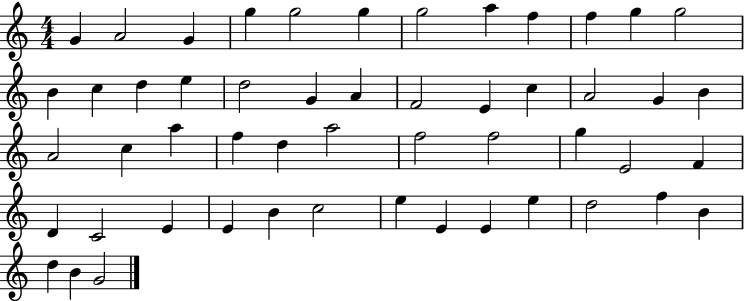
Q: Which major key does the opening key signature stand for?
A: C major